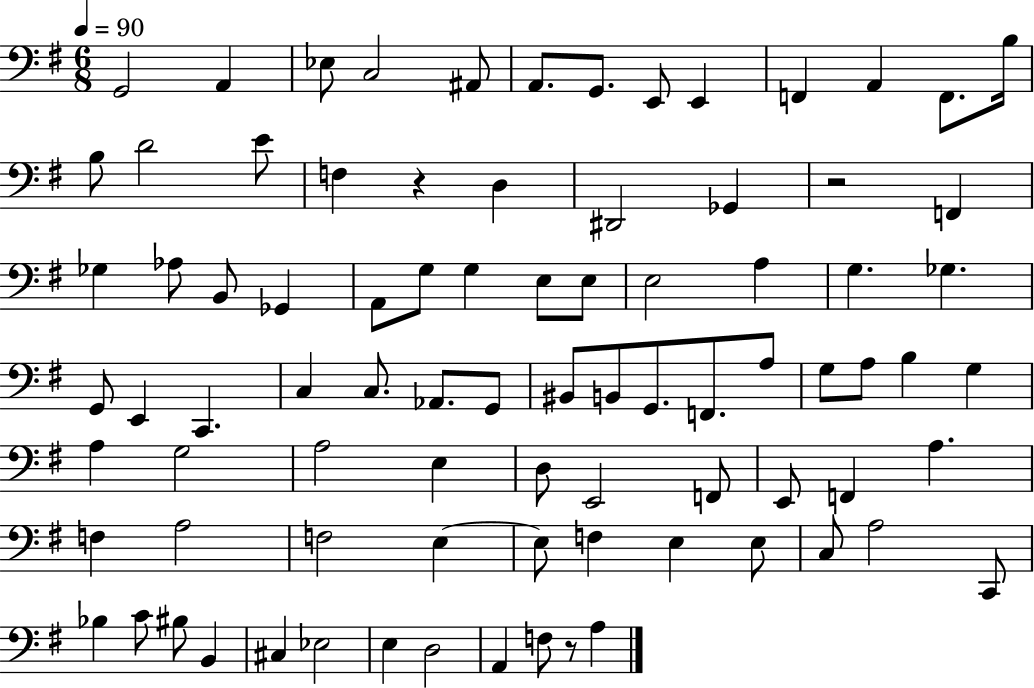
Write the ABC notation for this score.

X:1
T:
M:6/8
L:1/8
Q:1/4=90
K:G clef=bass
G,,4 A,,2 | _E, C,4 ^A,, | A,,3/2 G,,3/2 E,, E,,2 | =F,,2 A,,2 =F,,3/2 B,/2 |
B, D4 E | =F,2 z2 D,2 | ^D,,4 _G,,2 | z4 =F,,2 |
_G,2 _A, B,, _G,,2 | A,, G, G,2 E, E, | E,4 A,2 | G,3 _G,3 |
G,, E,,2 C,,3 | C,2 C,3/2 _A,,3/2 G,, | ^B,, =B,, G,,3/2 =F,,3/2 A, | G, A, B,2 G,2 |
A,2 G,4 | A,4 E,2 | D, E,,4 =F,, | E,, =F,,2 A,3 |
=F,2 A,4 | =F,4 E,2- | E, =F,2 E,2 E, | C, A,4 C,, |
_B,2 C ^B, =B,,2 | ^C,2 _E,4 | E,2 D,4 | A,,2 =F, z A,2 |]